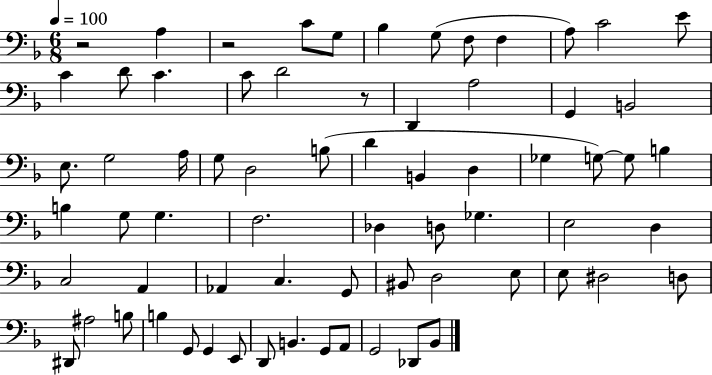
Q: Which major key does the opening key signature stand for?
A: F major